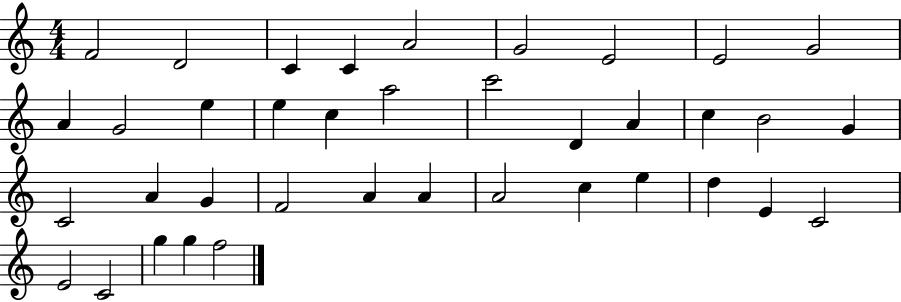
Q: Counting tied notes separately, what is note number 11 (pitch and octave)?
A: G4